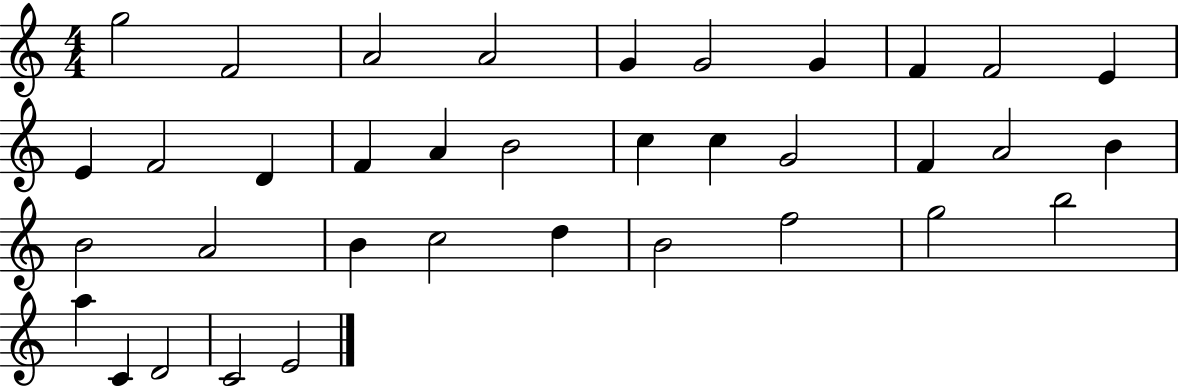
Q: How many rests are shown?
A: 0